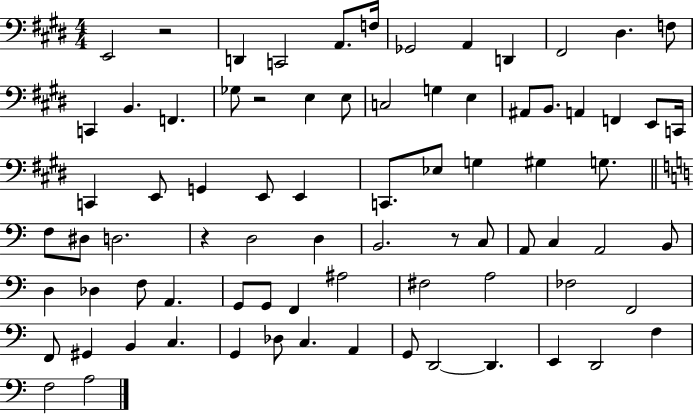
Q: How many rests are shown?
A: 4